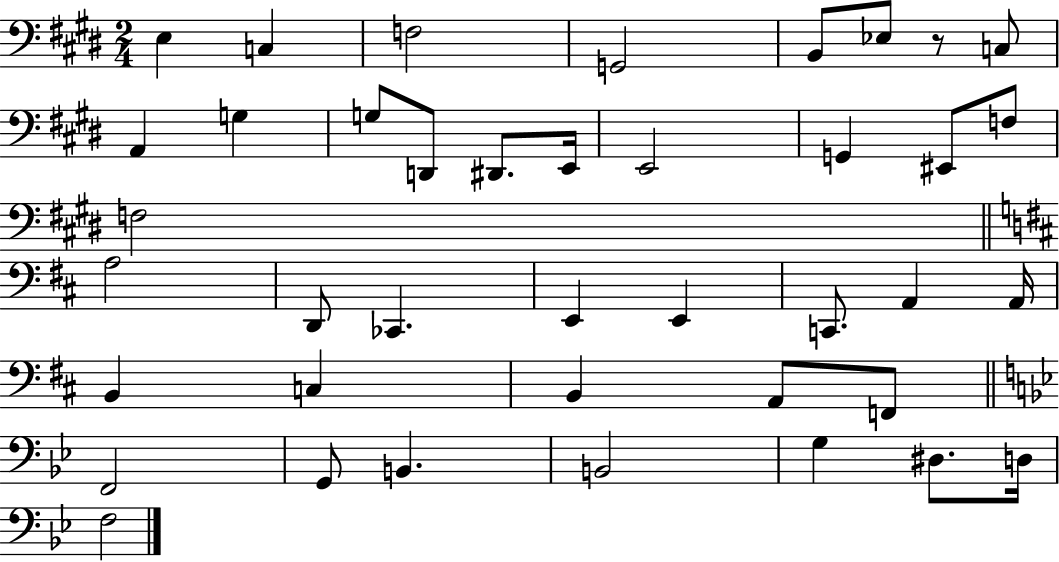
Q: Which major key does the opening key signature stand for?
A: E major